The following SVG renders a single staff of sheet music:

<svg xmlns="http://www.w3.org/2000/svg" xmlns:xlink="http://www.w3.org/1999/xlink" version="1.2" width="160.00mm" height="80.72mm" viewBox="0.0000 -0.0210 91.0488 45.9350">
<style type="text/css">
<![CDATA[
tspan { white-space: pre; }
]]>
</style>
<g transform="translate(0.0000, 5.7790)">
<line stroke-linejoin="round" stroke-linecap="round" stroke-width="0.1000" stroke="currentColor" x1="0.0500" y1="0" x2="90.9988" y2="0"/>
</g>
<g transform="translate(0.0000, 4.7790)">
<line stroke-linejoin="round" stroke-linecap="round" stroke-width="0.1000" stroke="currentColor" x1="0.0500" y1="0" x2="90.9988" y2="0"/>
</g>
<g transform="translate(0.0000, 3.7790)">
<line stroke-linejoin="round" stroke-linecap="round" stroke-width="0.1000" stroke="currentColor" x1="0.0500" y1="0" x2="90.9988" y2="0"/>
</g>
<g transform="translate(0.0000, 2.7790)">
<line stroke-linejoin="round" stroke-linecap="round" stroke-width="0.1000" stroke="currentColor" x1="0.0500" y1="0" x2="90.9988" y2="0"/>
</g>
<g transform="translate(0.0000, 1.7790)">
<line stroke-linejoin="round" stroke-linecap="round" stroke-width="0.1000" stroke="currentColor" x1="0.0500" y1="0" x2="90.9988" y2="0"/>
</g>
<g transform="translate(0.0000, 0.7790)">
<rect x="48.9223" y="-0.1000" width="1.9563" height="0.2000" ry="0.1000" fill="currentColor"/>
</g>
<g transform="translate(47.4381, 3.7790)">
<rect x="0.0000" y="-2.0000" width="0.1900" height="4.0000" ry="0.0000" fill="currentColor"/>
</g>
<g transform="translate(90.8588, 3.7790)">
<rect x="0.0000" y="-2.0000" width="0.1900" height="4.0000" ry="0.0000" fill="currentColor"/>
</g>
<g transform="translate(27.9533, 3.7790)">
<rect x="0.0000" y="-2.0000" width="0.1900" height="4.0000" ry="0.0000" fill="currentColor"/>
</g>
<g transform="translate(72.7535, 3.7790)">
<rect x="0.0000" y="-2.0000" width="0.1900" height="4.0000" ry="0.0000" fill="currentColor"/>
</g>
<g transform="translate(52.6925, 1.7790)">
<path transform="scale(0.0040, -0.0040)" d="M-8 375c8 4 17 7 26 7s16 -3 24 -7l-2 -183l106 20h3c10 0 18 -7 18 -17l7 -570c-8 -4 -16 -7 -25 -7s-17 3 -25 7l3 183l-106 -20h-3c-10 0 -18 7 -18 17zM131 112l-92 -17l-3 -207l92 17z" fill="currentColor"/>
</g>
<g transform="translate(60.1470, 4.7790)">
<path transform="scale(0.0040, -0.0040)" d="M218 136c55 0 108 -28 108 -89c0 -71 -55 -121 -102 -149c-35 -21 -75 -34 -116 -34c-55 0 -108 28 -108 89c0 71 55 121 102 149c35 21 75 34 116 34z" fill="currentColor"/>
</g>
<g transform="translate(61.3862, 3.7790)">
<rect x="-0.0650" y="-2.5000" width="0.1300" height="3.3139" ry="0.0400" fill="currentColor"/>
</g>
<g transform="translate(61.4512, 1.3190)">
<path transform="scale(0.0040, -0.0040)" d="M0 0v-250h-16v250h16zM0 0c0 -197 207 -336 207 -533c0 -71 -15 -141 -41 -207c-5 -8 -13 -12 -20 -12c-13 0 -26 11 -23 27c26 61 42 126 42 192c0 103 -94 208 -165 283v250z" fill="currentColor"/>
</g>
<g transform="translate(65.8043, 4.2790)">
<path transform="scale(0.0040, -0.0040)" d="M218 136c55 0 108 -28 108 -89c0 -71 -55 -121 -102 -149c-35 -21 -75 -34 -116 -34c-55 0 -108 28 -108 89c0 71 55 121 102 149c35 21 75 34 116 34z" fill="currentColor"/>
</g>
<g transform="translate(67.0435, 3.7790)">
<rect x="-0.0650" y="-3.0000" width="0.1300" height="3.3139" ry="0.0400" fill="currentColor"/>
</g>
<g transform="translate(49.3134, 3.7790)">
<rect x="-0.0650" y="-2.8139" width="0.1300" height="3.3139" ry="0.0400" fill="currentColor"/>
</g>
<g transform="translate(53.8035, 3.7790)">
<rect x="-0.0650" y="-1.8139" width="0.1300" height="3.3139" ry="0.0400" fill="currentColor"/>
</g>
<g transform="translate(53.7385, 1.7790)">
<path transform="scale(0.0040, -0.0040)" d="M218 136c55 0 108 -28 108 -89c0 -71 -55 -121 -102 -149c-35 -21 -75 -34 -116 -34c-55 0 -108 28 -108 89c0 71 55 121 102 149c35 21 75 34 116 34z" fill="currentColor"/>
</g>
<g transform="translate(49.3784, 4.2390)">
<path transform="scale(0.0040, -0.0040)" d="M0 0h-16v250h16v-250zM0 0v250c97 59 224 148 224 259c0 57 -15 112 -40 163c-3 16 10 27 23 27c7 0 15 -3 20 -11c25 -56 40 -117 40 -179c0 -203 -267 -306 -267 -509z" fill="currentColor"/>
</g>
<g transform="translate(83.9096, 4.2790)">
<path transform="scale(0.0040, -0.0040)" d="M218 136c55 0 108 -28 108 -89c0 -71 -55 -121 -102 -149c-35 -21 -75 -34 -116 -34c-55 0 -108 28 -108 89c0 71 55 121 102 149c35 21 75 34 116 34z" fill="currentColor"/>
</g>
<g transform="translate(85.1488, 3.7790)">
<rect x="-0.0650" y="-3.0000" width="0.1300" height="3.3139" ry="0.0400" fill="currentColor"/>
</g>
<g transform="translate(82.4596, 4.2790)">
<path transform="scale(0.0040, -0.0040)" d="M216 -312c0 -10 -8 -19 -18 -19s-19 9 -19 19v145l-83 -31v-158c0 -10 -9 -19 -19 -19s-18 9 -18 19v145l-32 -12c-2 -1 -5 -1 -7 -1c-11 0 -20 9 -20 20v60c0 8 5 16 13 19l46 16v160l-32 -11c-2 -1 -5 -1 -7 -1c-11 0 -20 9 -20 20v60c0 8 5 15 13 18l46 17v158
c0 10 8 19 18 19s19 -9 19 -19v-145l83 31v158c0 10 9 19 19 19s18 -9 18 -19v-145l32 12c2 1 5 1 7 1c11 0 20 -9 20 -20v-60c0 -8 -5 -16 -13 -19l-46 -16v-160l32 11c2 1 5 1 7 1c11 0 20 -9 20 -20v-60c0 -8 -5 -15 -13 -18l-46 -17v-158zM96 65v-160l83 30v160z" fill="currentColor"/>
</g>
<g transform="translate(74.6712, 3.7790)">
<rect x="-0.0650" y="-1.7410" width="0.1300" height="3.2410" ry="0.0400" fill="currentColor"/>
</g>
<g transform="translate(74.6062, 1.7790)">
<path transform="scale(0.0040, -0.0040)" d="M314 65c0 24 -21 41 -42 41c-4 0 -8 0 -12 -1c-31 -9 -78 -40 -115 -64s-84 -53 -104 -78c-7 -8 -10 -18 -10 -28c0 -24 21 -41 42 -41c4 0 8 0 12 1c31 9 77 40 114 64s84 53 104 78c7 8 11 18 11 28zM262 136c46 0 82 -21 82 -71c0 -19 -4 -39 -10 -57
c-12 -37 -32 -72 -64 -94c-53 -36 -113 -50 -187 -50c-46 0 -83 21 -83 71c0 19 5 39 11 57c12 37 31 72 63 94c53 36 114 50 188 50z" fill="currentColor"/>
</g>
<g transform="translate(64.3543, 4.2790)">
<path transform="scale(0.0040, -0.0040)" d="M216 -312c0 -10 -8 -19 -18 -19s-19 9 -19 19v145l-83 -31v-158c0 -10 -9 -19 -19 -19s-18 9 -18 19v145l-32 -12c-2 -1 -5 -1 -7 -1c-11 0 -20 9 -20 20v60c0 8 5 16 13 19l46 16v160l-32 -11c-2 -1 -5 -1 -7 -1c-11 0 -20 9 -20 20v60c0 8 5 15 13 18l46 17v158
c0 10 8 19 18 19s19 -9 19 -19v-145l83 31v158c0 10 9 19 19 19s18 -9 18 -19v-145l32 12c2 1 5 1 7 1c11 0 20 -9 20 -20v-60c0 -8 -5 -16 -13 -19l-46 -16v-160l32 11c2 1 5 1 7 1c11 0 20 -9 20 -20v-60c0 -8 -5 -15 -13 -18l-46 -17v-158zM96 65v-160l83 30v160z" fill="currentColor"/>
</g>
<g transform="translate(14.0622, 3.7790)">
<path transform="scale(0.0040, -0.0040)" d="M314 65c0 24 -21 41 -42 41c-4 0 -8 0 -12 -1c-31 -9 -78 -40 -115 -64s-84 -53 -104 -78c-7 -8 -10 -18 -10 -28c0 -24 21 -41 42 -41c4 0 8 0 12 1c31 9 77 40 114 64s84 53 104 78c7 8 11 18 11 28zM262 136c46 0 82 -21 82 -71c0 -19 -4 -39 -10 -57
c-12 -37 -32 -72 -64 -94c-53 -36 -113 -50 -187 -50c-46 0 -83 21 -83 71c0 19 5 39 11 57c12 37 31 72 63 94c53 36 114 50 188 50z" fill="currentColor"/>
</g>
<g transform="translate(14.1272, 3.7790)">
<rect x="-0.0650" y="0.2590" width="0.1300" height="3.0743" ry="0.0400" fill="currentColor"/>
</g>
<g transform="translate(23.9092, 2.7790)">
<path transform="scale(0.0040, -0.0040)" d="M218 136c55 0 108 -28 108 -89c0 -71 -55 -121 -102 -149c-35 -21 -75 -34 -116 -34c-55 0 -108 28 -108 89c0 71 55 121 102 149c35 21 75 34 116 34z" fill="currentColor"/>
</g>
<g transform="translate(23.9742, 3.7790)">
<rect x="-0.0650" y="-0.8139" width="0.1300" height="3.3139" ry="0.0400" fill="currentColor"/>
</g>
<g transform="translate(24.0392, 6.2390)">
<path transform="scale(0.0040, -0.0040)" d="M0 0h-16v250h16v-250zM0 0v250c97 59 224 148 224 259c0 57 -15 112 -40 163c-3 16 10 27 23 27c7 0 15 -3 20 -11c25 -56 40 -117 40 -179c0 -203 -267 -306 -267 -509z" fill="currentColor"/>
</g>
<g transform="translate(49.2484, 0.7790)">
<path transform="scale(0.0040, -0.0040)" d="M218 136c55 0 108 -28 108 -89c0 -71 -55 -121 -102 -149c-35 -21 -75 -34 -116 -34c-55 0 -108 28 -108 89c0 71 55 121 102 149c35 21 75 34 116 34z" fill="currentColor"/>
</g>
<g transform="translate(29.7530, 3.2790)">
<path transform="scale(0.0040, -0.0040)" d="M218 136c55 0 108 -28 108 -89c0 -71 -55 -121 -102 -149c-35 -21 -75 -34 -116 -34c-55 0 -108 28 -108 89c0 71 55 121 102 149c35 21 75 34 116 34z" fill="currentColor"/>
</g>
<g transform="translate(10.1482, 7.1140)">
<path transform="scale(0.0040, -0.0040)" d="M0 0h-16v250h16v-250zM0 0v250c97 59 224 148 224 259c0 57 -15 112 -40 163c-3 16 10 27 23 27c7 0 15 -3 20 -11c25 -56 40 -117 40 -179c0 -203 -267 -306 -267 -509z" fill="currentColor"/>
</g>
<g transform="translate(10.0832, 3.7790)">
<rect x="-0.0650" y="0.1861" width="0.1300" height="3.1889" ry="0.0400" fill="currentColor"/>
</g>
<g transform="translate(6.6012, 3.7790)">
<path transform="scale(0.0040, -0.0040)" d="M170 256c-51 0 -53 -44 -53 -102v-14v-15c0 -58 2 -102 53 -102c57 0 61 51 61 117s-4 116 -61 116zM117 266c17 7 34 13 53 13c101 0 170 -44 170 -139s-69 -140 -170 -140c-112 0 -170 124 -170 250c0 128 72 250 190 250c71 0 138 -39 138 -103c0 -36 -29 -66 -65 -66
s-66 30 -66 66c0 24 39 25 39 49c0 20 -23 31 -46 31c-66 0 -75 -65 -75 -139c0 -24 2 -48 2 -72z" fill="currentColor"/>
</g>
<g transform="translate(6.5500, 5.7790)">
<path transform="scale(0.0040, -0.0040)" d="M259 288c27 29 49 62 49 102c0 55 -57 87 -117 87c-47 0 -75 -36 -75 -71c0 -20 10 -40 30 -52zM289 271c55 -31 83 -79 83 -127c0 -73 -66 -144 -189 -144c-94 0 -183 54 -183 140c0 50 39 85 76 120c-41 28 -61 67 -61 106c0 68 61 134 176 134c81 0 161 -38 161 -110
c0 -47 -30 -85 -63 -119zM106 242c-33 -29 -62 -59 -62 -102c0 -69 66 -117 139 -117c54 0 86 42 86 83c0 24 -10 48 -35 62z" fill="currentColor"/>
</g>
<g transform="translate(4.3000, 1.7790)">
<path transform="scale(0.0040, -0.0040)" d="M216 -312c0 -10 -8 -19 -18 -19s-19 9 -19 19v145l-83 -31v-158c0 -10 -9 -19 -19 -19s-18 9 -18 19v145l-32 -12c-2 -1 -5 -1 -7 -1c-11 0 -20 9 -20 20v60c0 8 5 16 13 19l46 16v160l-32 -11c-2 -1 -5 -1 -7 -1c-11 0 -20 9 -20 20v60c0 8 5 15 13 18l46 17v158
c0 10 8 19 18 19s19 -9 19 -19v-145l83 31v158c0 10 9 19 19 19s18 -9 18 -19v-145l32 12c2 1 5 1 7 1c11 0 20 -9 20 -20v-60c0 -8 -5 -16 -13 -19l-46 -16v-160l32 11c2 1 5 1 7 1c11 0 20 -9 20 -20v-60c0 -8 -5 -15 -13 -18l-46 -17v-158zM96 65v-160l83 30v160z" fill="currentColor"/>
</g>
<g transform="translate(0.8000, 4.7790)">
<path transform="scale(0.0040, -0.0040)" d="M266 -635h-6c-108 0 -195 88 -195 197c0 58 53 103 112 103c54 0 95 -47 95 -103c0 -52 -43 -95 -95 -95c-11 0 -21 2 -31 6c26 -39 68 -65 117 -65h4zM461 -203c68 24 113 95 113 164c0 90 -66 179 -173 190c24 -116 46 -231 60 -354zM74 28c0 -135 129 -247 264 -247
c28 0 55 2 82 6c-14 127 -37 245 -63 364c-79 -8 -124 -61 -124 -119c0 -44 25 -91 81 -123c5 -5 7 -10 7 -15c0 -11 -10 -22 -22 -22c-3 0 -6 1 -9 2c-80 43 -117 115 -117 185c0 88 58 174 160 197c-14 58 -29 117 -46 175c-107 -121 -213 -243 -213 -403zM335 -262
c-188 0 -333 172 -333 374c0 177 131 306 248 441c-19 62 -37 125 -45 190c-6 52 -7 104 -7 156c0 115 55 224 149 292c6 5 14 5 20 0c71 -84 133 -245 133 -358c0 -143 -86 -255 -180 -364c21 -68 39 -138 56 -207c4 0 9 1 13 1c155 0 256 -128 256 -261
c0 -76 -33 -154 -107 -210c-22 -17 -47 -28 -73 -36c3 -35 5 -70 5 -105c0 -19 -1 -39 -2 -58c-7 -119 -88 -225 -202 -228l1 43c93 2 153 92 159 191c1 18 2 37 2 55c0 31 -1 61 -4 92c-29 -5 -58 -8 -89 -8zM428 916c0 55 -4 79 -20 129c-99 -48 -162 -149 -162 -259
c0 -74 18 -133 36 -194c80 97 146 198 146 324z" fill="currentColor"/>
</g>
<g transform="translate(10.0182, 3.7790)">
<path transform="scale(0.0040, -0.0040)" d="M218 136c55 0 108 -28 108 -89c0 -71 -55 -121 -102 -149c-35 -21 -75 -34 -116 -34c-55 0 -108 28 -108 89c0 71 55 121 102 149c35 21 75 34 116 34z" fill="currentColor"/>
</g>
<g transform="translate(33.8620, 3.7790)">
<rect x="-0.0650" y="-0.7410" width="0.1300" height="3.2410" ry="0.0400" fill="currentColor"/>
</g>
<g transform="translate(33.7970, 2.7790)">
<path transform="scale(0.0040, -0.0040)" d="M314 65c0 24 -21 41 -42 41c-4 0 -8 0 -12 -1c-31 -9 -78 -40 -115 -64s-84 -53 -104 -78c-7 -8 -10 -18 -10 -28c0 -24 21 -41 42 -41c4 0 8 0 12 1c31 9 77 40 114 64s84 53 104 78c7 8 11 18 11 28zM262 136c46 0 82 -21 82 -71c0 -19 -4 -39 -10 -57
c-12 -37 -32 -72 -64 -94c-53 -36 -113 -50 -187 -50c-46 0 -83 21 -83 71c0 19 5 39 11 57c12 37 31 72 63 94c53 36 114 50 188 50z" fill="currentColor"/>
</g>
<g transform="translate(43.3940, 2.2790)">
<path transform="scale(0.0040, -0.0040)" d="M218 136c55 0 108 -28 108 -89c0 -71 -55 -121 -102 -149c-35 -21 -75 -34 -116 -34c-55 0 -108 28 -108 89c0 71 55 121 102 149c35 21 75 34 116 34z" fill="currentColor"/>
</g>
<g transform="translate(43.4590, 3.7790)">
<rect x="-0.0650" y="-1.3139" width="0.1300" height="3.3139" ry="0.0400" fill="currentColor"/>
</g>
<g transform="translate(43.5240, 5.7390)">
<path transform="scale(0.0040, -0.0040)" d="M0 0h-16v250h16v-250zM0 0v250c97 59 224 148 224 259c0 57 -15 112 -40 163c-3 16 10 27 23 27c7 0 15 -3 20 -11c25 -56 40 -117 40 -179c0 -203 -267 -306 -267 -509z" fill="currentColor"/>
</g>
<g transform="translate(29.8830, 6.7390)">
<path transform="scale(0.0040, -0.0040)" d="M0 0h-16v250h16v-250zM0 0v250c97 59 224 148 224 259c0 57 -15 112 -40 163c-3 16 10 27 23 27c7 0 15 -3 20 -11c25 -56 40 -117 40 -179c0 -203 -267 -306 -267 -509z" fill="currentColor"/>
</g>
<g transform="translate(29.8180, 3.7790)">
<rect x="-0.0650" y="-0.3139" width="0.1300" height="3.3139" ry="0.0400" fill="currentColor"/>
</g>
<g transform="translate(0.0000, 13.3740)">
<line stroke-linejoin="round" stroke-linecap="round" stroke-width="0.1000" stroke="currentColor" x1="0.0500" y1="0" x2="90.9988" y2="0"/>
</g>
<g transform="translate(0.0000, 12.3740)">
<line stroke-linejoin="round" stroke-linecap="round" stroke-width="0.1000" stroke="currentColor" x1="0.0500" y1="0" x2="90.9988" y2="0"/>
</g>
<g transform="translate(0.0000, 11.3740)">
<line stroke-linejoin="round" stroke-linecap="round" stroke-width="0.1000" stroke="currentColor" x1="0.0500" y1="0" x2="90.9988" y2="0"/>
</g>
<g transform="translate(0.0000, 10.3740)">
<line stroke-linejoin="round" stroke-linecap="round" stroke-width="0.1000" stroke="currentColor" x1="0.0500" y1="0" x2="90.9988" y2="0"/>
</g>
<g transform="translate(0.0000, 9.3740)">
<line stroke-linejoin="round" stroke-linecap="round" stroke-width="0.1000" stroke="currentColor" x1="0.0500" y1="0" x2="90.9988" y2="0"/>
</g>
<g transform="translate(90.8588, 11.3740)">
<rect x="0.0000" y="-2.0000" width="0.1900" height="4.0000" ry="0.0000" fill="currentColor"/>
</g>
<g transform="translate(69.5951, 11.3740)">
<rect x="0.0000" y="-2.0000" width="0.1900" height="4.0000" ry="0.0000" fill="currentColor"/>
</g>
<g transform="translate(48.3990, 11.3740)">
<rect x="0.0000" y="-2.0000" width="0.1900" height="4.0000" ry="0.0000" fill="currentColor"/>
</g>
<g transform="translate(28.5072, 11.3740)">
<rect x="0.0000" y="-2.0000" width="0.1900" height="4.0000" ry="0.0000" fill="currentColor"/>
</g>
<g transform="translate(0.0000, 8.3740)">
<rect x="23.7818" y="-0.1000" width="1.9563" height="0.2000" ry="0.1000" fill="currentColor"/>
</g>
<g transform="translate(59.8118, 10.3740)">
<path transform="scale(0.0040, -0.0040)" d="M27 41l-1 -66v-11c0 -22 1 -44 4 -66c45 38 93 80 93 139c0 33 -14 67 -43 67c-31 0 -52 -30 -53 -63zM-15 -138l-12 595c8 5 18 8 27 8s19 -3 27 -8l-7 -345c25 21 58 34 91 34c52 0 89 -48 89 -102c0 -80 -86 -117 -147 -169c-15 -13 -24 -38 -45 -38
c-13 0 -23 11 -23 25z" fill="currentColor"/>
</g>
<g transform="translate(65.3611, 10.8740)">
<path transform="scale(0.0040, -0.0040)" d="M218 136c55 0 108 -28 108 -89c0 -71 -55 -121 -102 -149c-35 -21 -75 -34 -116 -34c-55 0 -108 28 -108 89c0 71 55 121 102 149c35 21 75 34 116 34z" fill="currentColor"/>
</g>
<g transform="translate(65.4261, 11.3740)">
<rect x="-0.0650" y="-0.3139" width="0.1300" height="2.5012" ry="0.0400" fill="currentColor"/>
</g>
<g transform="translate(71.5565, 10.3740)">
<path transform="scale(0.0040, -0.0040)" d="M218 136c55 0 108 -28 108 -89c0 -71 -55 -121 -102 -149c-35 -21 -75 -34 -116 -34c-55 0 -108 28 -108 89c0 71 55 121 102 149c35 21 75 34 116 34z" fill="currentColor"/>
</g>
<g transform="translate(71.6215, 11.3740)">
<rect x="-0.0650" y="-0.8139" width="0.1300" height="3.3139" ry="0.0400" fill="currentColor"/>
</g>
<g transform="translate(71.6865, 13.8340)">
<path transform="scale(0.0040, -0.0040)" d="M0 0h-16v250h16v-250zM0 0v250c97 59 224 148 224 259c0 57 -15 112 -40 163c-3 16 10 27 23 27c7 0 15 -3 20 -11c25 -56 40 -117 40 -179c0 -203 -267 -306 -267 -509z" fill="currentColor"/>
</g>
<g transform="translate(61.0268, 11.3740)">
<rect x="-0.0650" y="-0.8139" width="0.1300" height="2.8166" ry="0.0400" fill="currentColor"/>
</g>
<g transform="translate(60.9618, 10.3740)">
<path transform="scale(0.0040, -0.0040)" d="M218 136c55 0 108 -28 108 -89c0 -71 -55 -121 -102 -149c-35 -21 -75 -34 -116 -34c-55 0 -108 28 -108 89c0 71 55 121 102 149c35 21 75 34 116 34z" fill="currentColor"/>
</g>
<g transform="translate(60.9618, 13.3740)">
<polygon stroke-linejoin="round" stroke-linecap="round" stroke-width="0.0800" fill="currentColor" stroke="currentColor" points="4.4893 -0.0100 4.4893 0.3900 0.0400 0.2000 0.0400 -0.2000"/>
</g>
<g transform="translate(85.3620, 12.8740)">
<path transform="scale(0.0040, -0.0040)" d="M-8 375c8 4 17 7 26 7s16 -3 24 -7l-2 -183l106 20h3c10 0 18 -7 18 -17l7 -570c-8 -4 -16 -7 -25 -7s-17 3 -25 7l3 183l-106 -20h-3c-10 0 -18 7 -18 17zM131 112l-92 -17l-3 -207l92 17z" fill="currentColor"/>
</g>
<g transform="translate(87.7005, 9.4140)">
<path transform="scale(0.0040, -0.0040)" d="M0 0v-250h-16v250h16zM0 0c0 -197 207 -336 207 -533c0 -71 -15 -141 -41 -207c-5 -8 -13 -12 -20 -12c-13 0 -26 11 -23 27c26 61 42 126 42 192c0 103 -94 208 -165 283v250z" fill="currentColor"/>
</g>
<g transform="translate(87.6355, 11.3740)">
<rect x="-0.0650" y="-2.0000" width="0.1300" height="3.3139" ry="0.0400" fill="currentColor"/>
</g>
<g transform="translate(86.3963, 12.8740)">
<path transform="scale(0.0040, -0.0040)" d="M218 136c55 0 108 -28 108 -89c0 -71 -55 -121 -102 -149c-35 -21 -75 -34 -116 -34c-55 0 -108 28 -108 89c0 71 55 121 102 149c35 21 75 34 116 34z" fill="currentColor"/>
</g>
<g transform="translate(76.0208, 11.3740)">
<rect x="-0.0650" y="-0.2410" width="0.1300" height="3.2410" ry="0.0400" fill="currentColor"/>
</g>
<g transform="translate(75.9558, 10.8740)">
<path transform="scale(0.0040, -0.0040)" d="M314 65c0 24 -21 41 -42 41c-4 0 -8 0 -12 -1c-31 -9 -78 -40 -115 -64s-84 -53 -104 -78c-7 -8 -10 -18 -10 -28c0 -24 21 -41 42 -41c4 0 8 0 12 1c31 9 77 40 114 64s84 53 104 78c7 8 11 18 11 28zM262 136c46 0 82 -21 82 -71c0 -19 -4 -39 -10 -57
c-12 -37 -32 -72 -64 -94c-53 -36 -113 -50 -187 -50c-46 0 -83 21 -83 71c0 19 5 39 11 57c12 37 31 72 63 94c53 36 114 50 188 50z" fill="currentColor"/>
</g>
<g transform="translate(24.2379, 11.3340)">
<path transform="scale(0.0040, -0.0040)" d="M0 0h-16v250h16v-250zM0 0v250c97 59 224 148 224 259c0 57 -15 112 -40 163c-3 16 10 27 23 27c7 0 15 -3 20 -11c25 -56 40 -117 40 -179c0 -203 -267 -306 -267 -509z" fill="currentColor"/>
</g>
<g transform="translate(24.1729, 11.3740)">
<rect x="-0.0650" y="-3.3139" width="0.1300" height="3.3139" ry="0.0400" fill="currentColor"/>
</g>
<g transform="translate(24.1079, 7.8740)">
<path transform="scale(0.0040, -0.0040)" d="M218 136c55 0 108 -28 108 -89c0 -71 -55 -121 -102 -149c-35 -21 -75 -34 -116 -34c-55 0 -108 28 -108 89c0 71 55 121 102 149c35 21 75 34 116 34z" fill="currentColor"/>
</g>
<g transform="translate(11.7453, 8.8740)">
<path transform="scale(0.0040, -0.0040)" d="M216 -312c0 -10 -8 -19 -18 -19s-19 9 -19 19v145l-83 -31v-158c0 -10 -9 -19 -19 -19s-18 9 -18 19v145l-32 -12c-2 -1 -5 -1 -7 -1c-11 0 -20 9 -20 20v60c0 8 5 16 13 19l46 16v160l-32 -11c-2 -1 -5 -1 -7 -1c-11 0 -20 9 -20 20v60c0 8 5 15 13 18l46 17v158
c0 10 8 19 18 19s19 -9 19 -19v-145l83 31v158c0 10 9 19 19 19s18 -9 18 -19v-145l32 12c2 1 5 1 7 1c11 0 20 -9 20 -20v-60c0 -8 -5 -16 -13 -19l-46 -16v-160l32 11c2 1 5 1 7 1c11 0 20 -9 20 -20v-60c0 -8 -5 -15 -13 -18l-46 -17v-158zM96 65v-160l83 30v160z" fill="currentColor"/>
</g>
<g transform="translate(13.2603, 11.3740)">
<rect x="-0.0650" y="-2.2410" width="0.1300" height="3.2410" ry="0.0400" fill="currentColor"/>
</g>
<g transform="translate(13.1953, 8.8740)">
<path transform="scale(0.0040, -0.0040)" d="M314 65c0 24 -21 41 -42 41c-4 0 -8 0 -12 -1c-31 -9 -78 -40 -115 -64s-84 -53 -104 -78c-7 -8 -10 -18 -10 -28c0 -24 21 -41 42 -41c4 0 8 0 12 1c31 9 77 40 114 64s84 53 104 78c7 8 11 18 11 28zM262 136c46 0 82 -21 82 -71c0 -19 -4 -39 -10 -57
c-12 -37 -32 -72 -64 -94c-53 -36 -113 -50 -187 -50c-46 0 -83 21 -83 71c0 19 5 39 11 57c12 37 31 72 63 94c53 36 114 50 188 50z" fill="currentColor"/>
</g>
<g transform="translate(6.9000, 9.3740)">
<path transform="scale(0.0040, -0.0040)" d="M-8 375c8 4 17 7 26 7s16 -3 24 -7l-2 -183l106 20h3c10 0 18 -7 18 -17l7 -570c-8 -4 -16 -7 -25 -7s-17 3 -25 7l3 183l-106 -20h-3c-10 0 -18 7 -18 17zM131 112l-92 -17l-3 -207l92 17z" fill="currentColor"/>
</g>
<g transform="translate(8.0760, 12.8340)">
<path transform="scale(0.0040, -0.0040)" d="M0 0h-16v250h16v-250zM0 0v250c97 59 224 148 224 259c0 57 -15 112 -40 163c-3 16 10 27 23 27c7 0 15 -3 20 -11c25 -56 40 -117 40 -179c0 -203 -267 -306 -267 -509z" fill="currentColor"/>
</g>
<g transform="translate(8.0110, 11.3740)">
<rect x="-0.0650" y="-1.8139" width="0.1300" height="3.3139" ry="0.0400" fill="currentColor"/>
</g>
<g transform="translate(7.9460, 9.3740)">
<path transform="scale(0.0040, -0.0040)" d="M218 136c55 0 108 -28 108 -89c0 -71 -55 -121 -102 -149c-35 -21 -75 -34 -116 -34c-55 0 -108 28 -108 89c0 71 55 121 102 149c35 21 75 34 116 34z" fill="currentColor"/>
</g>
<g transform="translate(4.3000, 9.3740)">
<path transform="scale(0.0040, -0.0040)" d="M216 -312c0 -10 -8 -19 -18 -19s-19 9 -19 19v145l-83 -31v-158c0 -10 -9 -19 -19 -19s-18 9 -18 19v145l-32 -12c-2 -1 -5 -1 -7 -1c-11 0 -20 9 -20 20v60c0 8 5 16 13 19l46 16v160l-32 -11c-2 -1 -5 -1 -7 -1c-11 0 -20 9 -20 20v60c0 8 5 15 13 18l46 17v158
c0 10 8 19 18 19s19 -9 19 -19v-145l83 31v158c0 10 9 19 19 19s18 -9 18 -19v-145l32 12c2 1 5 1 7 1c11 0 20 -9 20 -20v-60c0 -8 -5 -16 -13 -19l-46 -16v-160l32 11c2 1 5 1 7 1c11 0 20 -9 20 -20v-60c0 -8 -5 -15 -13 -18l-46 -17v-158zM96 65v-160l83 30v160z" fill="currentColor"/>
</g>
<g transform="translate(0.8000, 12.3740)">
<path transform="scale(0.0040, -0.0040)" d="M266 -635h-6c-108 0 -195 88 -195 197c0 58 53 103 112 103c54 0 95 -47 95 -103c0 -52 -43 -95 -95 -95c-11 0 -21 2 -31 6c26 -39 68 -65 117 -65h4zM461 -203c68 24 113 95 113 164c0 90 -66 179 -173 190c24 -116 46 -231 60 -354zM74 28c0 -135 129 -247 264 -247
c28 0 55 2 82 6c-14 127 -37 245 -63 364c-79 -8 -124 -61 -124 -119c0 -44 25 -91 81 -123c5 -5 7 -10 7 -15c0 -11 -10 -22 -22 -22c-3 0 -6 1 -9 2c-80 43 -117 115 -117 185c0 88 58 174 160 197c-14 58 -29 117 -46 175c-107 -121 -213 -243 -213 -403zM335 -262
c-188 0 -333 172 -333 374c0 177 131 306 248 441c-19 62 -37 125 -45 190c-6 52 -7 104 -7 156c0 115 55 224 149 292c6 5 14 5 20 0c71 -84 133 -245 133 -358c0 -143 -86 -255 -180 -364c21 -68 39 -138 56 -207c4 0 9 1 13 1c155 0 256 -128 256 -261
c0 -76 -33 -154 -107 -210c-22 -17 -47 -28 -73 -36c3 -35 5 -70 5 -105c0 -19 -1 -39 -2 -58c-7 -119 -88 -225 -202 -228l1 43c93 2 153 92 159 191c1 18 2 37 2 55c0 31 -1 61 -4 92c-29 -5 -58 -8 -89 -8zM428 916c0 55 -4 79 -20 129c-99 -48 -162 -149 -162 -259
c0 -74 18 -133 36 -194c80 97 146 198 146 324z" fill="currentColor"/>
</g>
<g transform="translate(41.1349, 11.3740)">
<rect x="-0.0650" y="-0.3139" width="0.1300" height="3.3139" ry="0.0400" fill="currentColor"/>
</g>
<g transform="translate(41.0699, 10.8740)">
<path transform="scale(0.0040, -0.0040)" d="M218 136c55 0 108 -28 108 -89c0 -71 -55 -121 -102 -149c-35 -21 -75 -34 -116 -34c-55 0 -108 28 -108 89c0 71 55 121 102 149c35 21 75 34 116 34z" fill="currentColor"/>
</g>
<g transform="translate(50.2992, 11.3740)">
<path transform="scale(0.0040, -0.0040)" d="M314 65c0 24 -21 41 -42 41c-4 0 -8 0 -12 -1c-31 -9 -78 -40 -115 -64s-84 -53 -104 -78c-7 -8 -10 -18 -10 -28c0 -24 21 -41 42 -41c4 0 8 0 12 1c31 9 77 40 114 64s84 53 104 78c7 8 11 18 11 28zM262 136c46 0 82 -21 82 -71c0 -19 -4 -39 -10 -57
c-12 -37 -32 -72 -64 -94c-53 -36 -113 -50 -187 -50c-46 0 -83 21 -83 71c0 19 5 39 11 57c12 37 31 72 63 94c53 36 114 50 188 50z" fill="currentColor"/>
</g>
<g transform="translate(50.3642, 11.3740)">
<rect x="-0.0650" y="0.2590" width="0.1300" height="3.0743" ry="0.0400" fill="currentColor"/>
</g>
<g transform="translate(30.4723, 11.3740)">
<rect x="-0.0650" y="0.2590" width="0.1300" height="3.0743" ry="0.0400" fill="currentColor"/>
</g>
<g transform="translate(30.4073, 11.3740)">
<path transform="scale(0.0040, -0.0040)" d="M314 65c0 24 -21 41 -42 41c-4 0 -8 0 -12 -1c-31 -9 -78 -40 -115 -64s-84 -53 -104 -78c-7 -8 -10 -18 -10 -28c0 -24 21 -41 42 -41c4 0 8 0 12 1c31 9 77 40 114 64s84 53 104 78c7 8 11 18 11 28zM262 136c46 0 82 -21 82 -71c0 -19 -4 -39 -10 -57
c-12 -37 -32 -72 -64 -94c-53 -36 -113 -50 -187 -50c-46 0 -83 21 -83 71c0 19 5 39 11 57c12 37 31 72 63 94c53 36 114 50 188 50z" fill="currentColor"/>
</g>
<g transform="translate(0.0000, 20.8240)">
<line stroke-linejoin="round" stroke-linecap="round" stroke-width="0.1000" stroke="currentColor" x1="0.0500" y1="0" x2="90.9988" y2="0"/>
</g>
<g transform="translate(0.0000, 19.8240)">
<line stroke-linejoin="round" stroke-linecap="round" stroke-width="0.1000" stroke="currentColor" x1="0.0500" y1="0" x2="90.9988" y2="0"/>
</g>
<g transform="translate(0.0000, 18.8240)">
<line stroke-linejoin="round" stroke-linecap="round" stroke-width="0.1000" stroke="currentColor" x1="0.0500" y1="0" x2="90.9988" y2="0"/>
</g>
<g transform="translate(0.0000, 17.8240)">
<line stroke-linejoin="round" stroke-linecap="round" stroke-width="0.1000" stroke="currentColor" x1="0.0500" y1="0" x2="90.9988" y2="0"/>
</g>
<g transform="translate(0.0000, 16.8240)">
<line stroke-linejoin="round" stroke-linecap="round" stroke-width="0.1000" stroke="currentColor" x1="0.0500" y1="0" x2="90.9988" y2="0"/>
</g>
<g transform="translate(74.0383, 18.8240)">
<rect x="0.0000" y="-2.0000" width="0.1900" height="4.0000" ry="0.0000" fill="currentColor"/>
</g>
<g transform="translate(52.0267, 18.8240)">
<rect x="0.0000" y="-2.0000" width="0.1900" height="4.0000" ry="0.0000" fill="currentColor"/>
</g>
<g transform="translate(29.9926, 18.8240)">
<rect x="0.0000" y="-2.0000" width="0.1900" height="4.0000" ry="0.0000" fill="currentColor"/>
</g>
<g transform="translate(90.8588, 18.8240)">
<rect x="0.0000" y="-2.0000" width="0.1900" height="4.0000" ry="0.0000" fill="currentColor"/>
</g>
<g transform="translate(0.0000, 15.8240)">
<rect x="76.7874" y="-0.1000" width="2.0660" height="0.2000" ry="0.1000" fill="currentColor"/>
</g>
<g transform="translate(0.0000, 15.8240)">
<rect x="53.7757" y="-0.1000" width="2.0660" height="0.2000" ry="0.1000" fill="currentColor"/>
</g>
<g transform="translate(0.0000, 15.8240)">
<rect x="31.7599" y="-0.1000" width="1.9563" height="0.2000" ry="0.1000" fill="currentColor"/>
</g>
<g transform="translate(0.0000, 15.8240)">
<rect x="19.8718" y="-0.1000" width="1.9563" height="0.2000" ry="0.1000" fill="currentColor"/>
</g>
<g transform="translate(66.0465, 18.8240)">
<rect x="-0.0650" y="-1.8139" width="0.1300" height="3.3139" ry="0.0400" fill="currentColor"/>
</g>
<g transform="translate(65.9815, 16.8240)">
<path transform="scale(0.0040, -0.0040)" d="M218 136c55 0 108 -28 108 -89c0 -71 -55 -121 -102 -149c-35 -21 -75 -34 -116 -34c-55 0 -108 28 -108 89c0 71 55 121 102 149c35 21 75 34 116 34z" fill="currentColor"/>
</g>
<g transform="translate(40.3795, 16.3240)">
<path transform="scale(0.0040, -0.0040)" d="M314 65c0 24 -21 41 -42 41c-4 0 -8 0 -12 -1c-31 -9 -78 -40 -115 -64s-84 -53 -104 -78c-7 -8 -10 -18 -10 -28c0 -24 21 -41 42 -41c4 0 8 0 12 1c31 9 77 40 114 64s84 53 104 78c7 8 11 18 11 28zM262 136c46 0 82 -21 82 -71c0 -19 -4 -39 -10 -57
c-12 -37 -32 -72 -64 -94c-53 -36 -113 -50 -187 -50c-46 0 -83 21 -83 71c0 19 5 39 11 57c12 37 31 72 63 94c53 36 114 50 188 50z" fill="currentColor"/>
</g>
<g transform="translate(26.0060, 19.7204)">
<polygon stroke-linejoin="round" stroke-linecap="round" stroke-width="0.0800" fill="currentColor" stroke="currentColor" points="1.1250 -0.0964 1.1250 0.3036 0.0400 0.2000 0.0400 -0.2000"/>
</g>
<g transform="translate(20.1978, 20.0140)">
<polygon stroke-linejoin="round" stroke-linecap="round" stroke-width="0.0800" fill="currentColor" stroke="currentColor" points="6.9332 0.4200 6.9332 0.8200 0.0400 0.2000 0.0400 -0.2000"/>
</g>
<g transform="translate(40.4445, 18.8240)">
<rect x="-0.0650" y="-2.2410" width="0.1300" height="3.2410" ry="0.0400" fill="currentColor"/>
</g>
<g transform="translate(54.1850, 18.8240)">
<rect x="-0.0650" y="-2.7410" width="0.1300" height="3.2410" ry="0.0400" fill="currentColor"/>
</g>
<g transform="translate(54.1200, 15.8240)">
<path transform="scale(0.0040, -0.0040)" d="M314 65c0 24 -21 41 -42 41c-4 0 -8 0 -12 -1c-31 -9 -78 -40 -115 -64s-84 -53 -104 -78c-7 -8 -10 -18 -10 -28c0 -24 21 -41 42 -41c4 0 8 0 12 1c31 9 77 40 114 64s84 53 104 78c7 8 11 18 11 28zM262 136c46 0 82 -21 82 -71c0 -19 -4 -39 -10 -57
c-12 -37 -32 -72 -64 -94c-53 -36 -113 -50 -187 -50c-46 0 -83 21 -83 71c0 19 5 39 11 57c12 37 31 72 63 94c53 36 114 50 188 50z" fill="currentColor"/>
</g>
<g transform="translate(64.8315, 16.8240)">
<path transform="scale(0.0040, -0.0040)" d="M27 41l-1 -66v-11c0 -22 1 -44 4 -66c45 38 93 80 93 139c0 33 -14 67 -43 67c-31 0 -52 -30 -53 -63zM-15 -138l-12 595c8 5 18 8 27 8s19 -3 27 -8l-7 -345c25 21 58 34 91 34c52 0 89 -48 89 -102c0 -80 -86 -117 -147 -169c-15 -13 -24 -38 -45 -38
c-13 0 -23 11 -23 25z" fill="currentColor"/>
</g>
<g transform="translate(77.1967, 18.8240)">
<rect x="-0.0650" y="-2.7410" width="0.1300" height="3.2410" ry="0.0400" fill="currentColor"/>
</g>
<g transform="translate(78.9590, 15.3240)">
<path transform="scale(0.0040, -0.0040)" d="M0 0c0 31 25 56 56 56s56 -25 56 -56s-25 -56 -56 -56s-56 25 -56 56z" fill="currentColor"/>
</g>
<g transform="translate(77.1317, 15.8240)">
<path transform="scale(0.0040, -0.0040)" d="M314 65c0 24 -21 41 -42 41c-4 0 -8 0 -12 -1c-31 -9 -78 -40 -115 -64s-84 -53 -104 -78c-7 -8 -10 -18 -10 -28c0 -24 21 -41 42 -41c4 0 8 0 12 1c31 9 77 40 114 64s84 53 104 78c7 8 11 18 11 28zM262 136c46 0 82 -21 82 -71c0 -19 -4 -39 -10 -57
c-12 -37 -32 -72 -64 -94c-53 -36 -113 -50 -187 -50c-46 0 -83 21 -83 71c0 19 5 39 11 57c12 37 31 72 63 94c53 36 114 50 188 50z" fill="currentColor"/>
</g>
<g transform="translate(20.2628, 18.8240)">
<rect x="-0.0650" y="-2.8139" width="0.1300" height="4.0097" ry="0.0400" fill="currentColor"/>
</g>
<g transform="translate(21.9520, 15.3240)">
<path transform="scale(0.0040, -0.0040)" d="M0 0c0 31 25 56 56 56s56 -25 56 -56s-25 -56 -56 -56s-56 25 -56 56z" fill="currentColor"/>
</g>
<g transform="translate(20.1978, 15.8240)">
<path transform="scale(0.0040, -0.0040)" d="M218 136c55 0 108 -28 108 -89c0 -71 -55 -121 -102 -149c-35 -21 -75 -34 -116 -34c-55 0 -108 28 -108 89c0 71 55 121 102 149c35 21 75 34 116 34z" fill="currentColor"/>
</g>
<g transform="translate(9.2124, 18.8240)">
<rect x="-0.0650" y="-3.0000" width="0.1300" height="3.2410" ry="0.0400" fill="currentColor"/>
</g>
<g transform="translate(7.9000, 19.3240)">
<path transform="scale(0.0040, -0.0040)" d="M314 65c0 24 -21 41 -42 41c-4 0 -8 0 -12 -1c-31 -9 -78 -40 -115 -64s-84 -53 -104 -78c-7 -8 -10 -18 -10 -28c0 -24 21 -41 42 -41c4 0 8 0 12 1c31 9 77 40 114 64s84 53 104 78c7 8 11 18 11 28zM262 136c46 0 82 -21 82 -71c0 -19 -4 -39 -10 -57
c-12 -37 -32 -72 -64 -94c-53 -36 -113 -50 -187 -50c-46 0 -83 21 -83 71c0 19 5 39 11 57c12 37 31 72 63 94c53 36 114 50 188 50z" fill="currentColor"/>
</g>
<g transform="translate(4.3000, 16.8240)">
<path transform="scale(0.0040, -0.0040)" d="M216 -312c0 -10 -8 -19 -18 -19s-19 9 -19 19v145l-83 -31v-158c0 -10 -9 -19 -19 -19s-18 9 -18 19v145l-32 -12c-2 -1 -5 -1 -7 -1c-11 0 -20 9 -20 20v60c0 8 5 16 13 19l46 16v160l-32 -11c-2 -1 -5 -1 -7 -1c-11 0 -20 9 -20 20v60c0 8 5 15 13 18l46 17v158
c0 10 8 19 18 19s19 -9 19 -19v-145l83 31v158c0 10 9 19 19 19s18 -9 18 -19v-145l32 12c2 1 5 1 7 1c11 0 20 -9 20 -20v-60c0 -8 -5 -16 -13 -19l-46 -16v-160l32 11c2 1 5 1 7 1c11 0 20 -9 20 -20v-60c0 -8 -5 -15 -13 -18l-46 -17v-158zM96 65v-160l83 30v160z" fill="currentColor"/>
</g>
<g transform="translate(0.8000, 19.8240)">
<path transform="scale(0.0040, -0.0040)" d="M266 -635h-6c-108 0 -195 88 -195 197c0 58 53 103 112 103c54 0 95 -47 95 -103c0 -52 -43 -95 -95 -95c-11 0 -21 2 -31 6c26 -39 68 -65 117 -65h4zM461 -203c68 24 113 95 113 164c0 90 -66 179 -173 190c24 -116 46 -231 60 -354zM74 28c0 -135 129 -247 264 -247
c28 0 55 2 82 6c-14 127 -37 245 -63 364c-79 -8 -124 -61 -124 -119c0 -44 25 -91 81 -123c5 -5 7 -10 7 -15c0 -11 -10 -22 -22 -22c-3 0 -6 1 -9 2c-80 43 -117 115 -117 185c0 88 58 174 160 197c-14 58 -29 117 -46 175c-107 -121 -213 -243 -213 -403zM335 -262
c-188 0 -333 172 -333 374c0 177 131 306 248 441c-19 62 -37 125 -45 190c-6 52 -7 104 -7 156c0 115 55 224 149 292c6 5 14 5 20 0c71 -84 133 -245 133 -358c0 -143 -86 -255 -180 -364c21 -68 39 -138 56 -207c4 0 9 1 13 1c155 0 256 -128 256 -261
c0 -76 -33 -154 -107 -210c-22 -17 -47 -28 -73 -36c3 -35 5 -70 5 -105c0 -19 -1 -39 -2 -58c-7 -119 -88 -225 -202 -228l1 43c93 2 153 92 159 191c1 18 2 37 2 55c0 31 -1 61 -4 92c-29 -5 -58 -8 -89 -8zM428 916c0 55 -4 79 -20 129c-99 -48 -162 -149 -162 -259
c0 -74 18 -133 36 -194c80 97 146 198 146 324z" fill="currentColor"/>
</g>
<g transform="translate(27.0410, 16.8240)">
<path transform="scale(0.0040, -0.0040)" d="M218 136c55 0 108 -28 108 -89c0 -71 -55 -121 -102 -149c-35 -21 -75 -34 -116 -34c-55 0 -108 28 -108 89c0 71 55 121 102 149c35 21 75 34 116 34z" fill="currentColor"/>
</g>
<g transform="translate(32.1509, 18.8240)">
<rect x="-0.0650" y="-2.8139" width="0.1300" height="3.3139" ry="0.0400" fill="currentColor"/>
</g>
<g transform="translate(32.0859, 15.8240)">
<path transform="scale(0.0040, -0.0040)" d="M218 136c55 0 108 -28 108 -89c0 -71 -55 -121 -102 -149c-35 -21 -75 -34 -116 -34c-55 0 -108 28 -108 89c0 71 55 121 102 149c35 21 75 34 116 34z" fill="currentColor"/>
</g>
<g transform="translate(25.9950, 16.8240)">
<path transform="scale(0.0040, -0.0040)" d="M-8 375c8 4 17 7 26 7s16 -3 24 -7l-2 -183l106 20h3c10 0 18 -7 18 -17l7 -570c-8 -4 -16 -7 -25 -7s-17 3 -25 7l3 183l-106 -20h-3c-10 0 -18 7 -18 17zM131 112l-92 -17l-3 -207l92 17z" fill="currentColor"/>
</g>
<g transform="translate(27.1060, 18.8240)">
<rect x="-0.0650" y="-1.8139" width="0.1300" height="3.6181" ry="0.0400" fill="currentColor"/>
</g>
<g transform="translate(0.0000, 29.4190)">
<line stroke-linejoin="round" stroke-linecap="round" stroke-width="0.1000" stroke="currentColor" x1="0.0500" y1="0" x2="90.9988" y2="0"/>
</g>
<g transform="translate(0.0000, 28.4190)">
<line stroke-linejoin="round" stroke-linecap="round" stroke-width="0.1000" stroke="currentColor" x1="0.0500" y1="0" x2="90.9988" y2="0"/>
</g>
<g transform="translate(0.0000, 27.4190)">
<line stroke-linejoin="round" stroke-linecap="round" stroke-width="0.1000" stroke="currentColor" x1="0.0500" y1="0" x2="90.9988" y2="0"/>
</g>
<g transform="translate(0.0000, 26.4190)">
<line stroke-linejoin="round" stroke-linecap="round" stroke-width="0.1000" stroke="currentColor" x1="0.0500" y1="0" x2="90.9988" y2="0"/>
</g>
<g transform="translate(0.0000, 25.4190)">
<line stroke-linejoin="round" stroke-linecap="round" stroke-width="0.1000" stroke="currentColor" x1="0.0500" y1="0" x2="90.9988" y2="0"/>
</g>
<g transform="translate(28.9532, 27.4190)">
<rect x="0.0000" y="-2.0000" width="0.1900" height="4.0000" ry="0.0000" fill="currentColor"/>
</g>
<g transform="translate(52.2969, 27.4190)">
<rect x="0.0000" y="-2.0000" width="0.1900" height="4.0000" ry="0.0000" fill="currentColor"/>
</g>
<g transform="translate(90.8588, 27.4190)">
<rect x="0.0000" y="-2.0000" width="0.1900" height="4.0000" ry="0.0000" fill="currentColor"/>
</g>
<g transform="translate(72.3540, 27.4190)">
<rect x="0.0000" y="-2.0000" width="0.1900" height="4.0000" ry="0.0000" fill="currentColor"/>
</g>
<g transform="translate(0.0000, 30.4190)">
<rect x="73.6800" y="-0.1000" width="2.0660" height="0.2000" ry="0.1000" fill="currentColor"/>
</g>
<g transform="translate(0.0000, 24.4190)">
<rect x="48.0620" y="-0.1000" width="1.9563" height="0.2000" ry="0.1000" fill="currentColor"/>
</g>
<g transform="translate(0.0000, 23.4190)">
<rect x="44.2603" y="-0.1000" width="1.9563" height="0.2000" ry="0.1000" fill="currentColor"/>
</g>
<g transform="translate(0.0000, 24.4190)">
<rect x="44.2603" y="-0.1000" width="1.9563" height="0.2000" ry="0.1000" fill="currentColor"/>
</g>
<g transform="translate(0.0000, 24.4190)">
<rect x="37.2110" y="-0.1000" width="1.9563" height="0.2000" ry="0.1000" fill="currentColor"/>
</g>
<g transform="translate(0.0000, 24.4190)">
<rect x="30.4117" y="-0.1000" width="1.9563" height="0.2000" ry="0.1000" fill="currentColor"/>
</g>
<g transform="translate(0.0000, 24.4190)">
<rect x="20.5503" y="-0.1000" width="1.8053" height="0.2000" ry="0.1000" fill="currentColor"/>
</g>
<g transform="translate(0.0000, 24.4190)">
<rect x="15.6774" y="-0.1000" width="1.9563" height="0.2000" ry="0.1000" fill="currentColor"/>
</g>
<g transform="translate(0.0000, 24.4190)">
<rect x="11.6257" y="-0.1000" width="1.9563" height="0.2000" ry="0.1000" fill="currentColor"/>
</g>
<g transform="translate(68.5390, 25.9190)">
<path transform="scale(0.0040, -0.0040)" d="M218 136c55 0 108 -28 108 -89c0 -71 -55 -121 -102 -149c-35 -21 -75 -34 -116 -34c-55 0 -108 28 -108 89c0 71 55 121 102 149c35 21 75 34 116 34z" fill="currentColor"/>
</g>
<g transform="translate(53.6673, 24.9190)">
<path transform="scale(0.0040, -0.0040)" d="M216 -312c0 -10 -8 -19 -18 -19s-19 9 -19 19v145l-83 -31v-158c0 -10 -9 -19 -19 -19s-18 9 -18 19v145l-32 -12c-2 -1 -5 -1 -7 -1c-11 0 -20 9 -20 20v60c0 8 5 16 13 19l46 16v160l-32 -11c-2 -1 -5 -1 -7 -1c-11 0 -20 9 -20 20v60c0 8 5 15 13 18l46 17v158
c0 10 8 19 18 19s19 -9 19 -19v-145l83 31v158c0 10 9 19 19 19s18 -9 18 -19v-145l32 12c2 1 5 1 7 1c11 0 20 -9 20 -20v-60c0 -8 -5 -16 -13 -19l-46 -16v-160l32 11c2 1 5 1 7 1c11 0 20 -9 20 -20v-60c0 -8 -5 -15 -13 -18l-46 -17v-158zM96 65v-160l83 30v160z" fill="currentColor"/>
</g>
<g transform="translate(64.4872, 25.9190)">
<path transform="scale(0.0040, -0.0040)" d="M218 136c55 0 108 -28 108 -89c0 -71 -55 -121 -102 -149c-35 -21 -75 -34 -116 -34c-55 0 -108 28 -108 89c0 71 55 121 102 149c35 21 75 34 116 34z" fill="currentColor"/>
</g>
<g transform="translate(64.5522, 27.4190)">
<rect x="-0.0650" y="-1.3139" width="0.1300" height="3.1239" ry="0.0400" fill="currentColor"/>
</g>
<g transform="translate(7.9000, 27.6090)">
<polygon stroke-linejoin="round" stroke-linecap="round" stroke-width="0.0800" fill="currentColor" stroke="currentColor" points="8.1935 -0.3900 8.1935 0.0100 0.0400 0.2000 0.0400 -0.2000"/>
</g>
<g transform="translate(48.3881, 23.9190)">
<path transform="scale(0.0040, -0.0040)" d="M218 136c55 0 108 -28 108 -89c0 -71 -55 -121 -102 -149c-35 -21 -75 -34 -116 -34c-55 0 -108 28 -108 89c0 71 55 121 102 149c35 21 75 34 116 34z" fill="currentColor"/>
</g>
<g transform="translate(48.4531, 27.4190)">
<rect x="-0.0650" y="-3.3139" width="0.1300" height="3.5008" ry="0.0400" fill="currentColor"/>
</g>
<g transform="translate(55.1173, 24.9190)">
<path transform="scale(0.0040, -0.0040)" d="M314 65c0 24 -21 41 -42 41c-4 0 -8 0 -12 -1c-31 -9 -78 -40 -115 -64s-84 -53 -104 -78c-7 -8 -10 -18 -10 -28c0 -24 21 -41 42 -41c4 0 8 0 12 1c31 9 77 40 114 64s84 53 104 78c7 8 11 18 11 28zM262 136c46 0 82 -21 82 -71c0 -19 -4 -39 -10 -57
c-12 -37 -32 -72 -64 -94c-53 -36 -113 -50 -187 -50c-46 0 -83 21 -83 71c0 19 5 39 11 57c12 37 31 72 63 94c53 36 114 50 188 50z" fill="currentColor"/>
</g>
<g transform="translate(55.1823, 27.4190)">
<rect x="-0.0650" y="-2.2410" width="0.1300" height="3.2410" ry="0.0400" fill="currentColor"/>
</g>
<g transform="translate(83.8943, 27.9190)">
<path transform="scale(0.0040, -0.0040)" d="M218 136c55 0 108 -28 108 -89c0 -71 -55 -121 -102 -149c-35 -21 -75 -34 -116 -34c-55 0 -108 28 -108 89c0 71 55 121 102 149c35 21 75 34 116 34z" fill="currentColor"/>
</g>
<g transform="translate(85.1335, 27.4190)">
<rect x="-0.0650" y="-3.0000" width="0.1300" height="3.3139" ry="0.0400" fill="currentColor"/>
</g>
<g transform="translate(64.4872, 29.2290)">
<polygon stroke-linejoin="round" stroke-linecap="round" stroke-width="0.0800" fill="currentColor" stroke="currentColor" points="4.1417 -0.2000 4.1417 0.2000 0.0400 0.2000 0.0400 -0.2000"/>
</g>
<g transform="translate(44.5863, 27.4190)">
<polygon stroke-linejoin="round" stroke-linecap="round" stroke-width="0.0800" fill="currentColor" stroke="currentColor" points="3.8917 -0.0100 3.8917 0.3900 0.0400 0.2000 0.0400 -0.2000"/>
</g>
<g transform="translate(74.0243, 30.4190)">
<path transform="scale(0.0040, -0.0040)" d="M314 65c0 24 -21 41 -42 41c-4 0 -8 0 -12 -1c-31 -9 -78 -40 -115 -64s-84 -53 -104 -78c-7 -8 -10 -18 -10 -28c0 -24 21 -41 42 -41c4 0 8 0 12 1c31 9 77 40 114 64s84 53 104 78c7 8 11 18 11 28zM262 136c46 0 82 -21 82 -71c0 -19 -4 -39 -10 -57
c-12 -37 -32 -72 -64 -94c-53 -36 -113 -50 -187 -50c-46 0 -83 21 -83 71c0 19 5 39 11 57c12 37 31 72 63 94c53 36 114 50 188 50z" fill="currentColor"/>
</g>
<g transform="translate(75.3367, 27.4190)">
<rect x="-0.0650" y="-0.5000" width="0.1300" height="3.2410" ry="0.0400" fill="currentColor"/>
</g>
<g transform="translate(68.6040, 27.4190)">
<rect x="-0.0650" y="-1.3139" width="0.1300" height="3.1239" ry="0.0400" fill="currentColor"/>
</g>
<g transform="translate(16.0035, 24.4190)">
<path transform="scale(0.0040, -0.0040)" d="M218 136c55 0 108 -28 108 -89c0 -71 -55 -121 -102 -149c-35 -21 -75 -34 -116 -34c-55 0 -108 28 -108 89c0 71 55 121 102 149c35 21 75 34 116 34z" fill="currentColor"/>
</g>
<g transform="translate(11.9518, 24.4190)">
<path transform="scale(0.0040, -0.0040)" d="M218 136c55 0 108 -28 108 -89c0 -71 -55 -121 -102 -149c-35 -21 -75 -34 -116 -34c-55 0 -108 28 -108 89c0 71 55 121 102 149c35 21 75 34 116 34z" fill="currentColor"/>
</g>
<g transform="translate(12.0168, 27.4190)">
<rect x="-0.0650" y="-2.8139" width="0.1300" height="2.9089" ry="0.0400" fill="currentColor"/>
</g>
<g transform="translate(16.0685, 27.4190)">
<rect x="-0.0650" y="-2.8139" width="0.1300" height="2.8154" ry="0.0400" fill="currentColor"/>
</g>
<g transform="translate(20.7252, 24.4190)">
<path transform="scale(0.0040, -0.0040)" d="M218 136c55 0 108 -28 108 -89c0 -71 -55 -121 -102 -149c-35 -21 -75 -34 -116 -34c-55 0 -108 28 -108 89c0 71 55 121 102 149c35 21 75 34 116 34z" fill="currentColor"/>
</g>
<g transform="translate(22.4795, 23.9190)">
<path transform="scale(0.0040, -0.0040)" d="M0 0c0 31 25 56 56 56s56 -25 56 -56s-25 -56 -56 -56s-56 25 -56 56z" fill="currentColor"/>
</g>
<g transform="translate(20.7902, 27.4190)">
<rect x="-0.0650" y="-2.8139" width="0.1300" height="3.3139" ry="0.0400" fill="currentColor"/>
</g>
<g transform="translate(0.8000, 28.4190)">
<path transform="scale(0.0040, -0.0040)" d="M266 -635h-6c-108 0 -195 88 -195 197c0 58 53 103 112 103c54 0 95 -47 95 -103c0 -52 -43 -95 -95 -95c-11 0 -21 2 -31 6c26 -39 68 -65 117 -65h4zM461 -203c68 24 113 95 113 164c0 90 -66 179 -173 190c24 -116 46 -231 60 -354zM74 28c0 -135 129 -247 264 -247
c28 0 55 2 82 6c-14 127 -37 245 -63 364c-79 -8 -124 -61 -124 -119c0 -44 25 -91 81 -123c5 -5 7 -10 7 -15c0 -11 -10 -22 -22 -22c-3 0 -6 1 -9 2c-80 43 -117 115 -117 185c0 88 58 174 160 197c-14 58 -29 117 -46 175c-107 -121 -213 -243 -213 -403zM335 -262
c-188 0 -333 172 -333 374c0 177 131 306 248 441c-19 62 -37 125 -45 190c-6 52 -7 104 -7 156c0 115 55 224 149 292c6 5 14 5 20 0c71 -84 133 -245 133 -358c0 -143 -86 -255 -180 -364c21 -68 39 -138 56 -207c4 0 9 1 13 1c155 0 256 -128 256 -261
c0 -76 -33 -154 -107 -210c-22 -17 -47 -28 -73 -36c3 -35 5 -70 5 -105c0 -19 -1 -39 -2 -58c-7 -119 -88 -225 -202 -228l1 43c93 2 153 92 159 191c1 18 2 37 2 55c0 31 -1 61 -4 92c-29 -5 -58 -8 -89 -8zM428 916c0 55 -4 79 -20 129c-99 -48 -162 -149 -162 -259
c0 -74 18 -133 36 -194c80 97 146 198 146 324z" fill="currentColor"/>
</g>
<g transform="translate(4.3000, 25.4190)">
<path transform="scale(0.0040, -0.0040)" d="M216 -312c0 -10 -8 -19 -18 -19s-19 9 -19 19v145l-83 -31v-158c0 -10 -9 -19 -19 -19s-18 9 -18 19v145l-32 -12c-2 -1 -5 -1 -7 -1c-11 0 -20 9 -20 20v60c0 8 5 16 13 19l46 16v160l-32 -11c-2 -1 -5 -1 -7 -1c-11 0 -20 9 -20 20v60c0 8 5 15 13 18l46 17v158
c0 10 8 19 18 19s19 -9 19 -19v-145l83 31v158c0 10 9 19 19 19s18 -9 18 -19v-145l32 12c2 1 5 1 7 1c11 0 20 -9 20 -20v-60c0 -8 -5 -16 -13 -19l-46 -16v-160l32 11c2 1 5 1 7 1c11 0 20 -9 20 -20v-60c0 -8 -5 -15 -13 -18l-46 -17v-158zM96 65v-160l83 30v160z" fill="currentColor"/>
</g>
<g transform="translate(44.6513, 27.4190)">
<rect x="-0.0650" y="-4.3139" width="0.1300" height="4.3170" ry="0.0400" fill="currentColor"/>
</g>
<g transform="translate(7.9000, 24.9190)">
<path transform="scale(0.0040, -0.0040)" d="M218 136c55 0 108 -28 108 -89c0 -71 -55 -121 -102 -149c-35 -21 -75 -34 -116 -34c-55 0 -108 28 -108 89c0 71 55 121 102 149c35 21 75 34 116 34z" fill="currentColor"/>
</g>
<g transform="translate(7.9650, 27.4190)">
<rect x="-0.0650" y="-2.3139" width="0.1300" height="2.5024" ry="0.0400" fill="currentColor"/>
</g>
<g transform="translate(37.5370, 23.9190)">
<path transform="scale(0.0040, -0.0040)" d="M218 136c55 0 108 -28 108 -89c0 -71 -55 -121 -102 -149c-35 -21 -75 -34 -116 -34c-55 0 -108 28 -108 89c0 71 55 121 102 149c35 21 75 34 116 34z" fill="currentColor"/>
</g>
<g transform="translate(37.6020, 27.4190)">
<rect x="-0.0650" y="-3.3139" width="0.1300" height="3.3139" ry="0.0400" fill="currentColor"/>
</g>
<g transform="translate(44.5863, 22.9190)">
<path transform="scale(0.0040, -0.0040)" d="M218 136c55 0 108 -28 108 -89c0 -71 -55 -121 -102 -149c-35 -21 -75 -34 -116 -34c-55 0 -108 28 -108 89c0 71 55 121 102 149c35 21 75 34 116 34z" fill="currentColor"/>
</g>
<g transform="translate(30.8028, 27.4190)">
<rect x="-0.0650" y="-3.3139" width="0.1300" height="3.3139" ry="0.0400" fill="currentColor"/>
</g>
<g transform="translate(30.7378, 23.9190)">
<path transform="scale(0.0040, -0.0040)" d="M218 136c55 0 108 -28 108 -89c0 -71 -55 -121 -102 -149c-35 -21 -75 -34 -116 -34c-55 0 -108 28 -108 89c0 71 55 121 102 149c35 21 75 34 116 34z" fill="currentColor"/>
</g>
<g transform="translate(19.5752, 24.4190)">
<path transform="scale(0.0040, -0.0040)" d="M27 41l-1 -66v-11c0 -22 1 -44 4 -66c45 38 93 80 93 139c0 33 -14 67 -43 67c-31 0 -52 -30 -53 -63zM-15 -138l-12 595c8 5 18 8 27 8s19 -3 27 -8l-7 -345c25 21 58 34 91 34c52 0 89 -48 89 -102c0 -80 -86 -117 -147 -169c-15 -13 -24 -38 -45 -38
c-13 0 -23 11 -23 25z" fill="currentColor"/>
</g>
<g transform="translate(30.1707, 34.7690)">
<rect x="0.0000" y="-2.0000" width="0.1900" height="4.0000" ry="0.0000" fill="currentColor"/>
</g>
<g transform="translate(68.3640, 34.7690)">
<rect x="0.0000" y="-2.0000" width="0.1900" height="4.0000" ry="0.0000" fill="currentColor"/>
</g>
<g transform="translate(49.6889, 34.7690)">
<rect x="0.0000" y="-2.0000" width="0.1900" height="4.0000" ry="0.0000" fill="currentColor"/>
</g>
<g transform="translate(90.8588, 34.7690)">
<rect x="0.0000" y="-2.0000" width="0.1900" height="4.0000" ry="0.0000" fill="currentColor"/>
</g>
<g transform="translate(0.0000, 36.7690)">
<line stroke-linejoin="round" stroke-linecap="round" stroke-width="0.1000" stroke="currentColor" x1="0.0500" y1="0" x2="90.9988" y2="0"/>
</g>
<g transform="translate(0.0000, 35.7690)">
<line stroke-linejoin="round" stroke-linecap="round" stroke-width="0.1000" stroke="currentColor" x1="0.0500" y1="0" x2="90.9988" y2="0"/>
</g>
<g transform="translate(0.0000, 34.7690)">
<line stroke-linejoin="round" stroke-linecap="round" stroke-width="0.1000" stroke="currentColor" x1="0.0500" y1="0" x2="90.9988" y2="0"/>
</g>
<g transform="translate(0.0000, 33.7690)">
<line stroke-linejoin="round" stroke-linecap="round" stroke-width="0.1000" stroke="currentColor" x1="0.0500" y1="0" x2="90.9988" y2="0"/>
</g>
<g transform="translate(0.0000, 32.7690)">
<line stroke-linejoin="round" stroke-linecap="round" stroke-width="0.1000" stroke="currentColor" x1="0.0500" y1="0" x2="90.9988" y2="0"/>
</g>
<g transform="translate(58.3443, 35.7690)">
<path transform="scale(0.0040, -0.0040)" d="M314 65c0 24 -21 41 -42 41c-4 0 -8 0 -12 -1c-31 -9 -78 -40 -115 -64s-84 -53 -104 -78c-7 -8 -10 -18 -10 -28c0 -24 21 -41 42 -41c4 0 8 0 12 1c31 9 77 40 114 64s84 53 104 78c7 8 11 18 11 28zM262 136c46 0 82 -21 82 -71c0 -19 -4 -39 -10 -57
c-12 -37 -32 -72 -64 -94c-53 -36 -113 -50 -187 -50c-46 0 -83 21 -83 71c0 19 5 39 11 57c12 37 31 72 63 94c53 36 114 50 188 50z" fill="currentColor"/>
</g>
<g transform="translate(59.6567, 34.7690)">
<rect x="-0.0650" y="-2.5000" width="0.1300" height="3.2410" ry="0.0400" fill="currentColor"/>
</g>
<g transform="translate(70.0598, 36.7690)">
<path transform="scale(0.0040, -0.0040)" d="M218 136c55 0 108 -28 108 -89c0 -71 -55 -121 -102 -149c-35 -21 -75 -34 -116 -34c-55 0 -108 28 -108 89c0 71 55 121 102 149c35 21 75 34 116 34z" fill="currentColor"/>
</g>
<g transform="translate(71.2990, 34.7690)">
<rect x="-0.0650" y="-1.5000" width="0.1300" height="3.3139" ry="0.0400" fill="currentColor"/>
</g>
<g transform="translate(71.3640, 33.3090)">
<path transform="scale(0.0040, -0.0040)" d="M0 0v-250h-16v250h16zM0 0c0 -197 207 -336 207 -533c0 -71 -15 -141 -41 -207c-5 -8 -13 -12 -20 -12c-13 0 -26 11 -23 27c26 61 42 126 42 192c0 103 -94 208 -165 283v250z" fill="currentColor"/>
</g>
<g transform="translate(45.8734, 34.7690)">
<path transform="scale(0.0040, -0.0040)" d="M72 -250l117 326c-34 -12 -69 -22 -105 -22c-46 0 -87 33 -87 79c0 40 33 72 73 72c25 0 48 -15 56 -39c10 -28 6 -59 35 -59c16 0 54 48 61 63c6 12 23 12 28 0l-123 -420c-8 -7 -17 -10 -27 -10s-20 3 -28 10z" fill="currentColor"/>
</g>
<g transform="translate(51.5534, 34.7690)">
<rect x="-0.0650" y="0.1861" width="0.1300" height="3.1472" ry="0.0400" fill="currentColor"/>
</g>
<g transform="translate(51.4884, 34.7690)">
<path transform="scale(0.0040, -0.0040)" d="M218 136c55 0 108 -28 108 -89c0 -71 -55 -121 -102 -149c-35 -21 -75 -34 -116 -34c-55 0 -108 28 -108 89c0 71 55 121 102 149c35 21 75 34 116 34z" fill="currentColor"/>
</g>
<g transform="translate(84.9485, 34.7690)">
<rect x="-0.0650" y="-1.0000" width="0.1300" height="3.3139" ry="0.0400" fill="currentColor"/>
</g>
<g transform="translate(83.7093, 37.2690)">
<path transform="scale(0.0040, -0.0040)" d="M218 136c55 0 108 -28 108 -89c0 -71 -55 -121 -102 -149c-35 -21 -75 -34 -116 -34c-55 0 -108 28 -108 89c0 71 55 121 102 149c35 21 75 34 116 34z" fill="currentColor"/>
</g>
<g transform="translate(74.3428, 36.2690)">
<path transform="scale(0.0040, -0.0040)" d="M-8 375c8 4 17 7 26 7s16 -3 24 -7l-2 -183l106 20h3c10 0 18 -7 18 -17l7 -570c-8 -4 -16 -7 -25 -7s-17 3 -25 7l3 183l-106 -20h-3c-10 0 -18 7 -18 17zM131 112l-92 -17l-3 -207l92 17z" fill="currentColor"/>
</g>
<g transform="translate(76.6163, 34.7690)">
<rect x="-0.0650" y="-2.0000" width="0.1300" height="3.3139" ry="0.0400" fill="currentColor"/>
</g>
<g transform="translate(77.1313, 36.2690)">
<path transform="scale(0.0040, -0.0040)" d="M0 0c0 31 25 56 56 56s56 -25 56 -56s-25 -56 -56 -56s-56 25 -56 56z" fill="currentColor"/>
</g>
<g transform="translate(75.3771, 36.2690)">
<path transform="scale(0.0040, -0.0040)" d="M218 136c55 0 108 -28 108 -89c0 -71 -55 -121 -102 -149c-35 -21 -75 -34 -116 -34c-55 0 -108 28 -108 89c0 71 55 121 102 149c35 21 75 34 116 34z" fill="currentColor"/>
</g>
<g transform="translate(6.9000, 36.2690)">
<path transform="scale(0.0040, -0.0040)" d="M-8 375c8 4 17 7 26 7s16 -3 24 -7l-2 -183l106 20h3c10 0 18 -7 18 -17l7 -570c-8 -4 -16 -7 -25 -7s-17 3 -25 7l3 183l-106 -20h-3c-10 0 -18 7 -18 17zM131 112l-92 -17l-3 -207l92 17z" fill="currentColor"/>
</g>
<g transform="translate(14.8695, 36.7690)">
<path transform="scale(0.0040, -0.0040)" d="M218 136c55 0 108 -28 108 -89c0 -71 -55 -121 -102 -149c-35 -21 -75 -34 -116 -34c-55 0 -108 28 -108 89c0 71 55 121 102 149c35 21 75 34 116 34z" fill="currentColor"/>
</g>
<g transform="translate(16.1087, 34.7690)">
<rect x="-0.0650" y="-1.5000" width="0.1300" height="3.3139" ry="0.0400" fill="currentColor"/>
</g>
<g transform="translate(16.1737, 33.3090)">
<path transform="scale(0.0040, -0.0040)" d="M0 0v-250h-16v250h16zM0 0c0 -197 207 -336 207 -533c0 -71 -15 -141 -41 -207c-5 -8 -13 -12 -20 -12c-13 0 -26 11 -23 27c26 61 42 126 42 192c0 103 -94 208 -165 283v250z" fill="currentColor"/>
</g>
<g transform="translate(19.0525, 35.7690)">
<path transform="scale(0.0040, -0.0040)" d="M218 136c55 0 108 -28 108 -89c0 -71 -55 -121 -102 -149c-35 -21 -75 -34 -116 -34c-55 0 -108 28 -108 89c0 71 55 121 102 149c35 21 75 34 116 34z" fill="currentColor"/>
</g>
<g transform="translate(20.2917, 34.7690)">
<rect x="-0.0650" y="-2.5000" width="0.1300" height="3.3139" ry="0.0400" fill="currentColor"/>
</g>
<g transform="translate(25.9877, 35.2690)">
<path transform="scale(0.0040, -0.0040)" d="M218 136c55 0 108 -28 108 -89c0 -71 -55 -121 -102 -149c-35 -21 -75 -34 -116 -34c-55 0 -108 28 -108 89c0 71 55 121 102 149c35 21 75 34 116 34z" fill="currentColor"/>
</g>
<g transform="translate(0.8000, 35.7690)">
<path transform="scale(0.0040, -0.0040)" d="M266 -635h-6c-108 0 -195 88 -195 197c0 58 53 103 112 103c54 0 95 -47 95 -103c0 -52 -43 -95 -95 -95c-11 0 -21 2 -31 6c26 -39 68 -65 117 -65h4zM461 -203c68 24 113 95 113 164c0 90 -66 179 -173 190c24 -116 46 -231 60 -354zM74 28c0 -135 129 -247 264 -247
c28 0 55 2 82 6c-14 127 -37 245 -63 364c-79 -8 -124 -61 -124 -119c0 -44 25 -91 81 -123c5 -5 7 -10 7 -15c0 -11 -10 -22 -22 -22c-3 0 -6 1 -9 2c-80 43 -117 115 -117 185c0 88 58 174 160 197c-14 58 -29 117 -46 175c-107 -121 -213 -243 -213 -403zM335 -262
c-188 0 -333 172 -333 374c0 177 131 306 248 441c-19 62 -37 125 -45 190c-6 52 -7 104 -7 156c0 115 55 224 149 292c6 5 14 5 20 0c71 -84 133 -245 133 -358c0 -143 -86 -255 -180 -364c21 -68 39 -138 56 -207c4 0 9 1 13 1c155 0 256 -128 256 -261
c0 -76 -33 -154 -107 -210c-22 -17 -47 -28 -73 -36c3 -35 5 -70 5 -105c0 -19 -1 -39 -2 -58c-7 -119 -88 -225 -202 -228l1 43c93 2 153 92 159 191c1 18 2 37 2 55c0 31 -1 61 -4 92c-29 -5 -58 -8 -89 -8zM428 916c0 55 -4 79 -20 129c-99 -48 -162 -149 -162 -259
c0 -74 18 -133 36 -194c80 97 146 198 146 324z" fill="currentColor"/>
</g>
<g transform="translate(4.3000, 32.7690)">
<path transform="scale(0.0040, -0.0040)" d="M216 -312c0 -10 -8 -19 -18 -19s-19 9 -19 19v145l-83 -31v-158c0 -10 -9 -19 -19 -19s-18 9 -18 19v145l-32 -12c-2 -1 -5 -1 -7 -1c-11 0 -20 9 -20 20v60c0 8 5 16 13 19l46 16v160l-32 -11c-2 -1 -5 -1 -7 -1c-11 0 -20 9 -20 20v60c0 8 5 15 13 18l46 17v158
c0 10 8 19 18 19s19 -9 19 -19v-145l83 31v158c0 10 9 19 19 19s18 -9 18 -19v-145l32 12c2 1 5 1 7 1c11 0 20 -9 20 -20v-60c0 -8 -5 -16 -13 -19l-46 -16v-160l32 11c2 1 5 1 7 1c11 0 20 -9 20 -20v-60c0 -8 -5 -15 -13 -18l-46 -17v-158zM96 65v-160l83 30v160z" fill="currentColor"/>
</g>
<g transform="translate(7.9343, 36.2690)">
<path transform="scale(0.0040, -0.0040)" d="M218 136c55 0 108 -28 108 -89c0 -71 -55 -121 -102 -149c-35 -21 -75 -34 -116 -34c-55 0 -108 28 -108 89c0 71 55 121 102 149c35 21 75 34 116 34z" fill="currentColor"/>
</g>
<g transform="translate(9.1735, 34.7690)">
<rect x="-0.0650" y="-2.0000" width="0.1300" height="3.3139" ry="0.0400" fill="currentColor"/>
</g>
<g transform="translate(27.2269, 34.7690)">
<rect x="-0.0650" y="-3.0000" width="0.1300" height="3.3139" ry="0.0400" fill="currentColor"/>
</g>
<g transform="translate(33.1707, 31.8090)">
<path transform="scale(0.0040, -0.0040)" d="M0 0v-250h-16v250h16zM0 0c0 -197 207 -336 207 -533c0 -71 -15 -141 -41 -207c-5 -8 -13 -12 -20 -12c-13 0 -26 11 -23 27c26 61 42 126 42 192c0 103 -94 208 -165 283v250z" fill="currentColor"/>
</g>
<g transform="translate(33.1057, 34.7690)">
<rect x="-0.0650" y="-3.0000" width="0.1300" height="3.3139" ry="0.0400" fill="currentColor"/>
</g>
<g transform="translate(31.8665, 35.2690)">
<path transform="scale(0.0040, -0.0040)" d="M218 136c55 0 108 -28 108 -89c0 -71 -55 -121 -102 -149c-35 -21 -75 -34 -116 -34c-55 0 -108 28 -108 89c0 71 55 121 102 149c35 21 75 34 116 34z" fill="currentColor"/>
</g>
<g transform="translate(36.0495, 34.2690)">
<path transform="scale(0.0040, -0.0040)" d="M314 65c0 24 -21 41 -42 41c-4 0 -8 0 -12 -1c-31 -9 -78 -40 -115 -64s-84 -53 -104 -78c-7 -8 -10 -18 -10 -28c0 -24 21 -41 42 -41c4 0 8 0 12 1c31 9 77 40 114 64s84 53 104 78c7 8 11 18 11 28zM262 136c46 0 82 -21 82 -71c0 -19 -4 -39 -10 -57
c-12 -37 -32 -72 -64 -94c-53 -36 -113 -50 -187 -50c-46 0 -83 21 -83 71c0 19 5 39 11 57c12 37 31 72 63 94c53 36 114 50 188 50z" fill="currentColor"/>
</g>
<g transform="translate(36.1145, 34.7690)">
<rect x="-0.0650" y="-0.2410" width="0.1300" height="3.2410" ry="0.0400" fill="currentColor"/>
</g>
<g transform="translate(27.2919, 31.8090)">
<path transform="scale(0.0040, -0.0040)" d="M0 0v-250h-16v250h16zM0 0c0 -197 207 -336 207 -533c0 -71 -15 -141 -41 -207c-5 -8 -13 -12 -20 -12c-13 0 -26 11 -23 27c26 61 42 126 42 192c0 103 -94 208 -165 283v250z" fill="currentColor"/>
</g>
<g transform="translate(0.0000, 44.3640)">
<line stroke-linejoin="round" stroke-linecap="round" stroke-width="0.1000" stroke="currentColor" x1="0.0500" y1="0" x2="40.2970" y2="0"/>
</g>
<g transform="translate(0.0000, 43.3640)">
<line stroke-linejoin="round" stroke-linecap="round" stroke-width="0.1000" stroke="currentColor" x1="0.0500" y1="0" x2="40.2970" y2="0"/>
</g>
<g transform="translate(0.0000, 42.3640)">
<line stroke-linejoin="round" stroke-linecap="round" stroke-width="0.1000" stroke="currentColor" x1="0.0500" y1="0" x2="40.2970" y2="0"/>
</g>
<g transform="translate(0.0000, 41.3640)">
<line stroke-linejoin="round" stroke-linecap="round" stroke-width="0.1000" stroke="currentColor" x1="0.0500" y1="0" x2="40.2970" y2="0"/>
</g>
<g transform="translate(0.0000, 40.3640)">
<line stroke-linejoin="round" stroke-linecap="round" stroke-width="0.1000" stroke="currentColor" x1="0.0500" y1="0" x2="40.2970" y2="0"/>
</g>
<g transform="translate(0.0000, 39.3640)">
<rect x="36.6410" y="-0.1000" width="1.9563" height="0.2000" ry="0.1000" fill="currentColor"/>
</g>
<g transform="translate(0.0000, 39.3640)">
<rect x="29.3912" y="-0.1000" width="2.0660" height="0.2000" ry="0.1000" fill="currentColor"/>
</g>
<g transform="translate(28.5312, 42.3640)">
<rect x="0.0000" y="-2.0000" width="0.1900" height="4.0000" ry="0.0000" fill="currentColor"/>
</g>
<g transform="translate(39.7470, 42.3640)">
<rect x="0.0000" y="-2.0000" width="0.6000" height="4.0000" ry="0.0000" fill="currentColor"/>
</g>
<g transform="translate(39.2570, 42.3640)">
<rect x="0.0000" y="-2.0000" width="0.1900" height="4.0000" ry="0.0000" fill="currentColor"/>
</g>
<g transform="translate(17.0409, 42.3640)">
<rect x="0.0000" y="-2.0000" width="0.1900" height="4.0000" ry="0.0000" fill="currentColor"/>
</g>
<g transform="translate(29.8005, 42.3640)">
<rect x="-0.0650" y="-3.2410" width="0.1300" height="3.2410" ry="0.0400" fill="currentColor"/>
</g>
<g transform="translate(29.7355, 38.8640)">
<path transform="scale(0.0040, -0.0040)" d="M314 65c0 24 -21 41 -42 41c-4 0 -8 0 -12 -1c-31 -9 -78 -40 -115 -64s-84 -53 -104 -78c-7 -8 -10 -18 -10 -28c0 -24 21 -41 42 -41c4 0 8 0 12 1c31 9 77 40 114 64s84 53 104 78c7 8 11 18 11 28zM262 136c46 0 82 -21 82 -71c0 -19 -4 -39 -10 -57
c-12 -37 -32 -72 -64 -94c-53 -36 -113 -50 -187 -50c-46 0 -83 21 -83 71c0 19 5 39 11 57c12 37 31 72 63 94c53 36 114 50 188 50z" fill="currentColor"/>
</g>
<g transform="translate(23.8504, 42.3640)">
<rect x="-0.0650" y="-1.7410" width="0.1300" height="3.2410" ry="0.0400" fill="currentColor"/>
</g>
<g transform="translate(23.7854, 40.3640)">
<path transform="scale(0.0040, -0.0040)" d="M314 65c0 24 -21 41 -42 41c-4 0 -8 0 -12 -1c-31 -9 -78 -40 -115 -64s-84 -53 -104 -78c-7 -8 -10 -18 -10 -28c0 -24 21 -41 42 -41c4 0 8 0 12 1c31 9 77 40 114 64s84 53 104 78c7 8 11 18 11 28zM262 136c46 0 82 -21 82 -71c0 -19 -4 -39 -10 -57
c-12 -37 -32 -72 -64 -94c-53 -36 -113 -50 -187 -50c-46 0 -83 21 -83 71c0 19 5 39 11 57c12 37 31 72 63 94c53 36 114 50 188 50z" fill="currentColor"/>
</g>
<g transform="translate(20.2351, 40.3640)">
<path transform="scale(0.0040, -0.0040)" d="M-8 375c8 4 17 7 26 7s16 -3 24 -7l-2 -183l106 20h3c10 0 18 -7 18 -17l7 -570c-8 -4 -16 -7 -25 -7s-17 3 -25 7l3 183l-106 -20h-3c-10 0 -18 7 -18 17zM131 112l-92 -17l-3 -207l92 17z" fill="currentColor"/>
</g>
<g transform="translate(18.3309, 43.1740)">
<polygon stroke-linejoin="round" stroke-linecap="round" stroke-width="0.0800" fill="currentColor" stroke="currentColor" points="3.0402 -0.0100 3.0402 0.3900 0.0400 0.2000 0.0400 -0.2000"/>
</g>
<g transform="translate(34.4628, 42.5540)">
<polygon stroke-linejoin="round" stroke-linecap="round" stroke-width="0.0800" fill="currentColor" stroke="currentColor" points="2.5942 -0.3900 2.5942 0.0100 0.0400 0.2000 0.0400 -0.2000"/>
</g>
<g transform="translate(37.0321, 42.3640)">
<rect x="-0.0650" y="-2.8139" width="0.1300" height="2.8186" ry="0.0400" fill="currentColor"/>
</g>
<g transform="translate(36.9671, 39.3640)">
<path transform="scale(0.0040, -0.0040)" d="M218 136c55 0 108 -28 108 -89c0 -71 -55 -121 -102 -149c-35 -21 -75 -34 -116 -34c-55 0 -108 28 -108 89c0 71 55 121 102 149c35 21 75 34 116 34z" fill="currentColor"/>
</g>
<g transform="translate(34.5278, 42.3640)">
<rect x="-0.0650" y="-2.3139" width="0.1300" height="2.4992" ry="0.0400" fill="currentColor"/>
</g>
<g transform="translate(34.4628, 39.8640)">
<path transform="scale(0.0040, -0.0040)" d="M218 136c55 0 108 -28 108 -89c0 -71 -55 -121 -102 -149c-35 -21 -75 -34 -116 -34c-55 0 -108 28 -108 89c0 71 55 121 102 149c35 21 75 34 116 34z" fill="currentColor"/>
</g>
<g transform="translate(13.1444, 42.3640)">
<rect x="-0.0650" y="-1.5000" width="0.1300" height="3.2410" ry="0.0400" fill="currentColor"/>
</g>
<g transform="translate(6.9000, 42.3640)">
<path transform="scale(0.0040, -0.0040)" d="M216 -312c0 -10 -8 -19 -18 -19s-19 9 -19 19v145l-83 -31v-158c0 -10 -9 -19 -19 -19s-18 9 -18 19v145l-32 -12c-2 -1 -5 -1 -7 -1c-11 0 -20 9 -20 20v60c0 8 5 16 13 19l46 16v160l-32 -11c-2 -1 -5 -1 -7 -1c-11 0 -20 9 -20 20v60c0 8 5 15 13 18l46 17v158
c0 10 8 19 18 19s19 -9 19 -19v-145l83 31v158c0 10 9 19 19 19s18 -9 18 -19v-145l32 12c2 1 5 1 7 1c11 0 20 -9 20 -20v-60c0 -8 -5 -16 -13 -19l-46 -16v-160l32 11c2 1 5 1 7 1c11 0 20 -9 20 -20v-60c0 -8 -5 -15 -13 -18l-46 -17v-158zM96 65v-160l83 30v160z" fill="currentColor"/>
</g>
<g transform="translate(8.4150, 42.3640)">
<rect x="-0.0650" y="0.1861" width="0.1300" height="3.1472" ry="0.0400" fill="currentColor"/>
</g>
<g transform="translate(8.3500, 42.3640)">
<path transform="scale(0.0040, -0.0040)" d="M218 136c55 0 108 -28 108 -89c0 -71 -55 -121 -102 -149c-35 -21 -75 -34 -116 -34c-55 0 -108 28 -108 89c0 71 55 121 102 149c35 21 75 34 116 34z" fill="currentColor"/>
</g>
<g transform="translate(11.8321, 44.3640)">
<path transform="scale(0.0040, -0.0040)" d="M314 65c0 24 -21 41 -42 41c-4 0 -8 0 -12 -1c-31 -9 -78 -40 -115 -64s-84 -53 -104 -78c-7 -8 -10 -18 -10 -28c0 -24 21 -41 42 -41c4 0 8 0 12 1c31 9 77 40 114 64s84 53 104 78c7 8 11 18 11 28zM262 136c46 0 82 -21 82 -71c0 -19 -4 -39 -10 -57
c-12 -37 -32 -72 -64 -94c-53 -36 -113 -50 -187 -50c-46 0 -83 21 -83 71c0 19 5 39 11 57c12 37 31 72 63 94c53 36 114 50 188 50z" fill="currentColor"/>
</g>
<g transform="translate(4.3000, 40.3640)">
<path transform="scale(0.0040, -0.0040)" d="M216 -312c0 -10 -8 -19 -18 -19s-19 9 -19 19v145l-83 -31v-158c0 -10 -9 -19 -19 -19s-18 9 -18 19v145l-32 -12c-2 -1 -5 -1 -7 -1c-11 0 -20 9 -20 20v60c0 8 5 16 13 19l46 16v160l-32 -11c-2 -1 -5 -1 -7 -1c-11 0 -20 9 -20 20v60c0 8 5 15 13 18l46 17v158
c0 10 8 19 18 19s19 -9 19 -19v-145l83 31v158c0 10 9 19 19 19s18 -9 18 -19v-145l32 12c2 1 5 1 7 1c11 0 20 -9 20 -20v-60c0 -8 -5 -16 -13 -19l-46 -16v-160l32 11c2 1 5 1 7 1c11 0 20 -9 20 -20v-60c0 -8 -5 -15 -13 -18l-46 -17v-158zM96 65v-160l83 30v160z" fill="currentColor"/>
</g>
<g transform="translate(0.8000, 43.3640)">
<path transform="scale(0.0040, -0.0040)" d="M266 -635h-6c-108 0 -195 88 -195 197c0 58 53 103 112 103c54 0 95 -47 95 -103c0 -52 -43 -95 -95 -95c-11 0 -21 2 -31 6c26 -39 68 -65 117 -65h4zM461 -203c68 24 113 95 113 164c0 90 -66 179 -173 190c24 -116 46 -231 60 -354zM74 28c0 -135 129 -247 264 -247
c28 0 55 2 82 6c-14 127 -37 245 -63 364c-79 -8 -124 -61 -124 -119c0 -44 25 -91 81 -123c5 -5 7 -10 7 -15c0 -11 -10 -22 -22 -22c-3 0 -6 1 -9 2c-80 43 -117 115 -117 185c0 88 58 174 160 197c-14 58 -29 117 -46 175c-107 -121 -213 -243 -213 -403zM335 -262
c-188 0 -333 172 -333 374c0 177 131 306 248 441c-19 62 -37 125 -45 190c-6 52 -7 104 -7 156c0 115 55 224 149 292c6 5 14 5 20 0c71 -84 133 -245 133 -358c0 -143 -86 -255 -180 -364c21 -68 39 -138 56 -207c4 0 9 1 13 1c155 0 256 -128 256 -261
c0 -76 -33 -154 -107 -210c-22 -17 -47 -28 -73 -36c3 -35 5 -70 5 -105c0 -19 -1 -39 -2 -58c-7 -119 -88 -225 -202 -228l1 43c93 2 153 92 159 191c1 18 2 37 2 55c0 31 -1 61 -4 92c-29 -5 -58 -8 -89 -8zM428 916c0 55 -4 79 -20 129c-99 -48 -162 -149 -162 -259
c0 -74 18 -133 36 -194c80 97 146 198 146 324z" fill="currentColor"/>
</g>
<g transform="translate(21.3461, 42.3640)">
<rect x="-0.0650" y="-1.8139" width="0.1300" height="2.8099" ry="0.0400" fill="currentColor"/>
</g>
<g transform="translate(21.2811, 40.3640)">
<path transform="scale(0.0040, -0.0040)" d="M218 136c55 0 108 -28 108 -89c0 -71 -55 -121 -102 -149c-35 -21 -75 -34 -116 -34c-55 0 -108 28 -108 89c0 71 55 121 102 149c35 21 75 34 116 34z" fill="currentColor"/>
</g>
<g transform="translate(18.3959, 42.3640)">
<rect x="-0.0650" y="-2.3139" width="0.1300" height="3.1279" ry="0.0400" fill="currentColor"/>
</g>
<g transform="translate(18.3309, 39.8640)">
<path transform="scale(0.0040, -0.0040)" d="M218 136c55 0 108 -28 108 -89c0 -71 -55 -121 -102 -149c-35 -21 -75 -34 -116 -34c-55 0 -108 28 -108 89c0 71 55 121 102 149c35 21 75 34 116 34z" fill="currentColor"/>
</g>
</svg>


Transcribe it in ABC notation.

X:1
T:
M:6/8
L:1/8
K:G
B B4 d | c d4 e | a =f2 G ^A2 | f4 ^A2 |
=f ^g4 b | B4 c2 | B4 _d c | d c4 =F |
A4 a3/2 =f/2 | a2 g4 | a4 _f2 | a6 |
g a a _a3 | b2 b2 d' b | ^g4 e e | C4 A2 |
=F2 E G2 A | A c4 z | B2 G4 | E =F3 D2 |
^B2 E4 | g =f =f4 | b4 g a |]